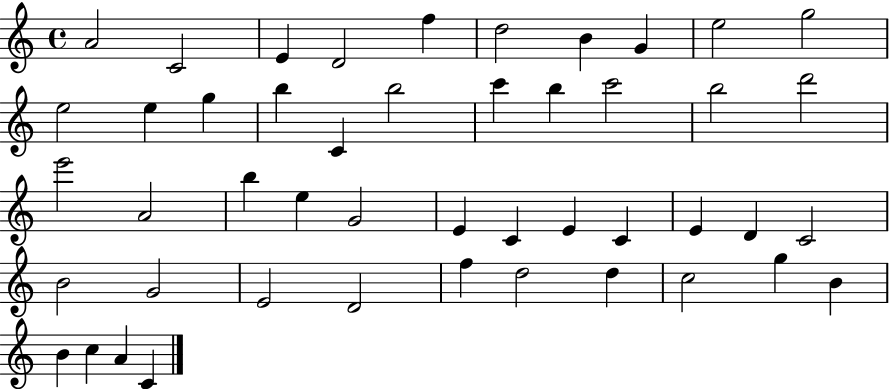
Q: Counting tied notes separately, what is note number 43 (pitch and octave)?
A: B4